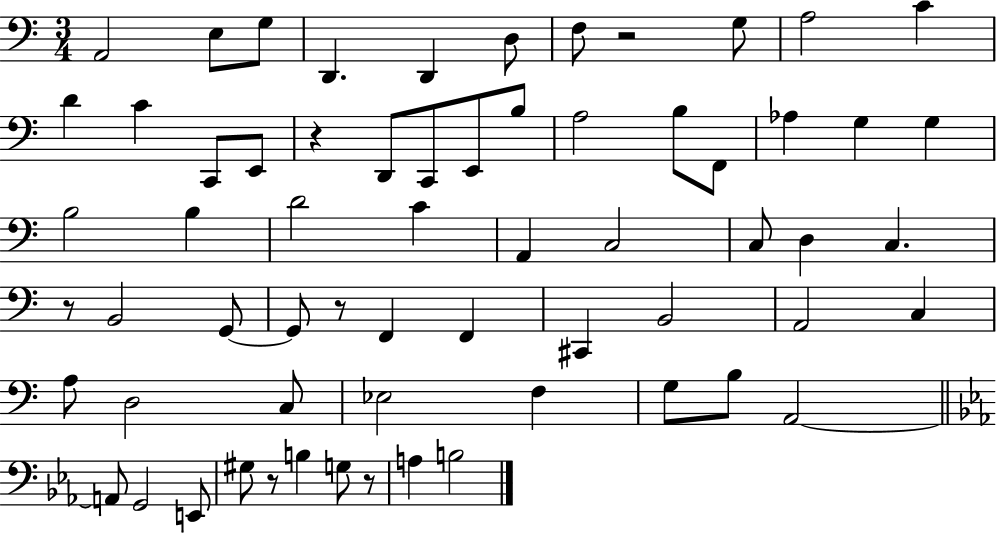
{
  \clef bass
  \numericTimeSignature
  \time 3/4
  \key c \major
  a,2 e8 g8 | d,4. d,4 d8 | f8 r2 g8 | a2 c'4 | \break d'4 c'4 c,8 e,8 | r4 d,8 c,8 e,8 b8 | a2 b8 f,8 | aes4 g4 g4 | \break b2 b4 | d'2 c'4 | a,4 c2 | c8 d4 c4. | \break r8 b,2 g,8~ | g,8 r8 f,4 f,4 | cis,4 b,2 | a,2 c4 | \break a8 d2 c8 | ees2 f4 | g8 b8 a,2~ | \bar "||" \break \key ees \major a,8 g,2 e,8 | gis8 r8 b4 g8 r8 | a4 b2 | \bar "|."
}